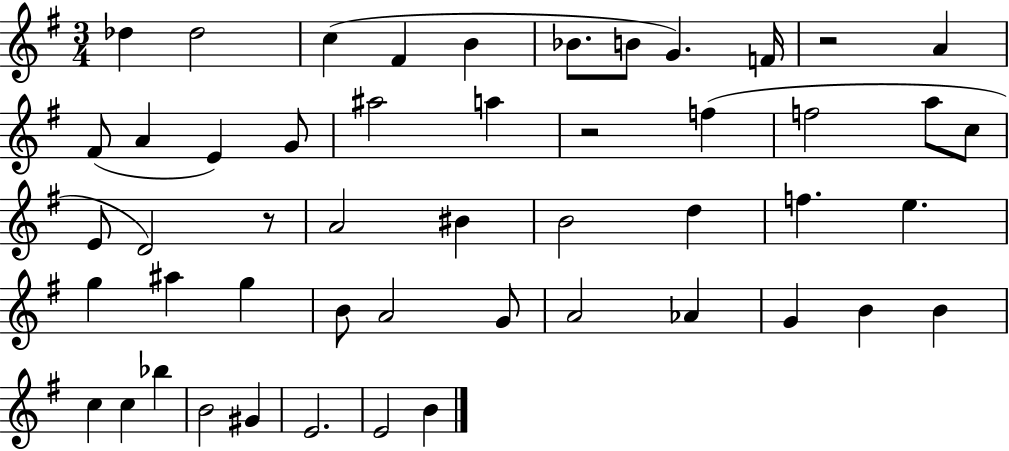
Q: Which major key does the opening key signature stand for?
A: G major